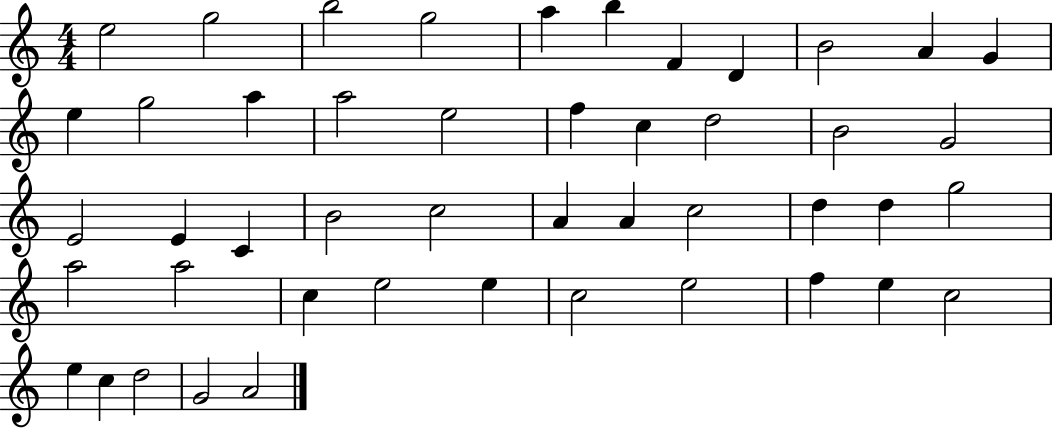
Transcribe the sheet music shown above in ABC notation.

X:1
T:
M:4/4
L:1/8
K:C
e4 g4 | b4 g4 | a2 b2 F2 D2 | B4 A2 G2 |
e2 g4 a2 | a4 e4 | f2 c2 d4 | B4 G4 |
E4 E2 C2 | B4 c4 | A2 A2 c4 | d2 d2 g4 |
a4 a4 | c2 e4 e2 | c4 e4 | f2 e2 c4 |
e2 c2 d4 | G4 A4 |]